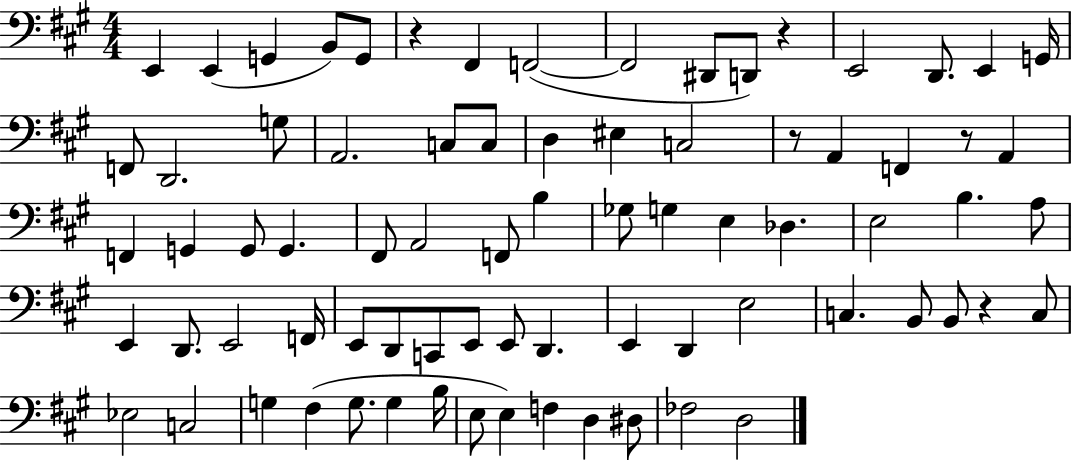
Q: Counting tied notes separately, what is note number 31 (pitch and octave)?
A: F#2